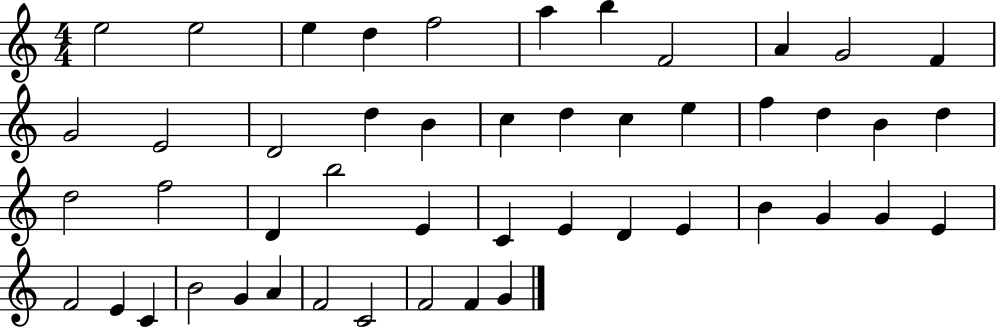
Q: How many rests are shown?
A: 0